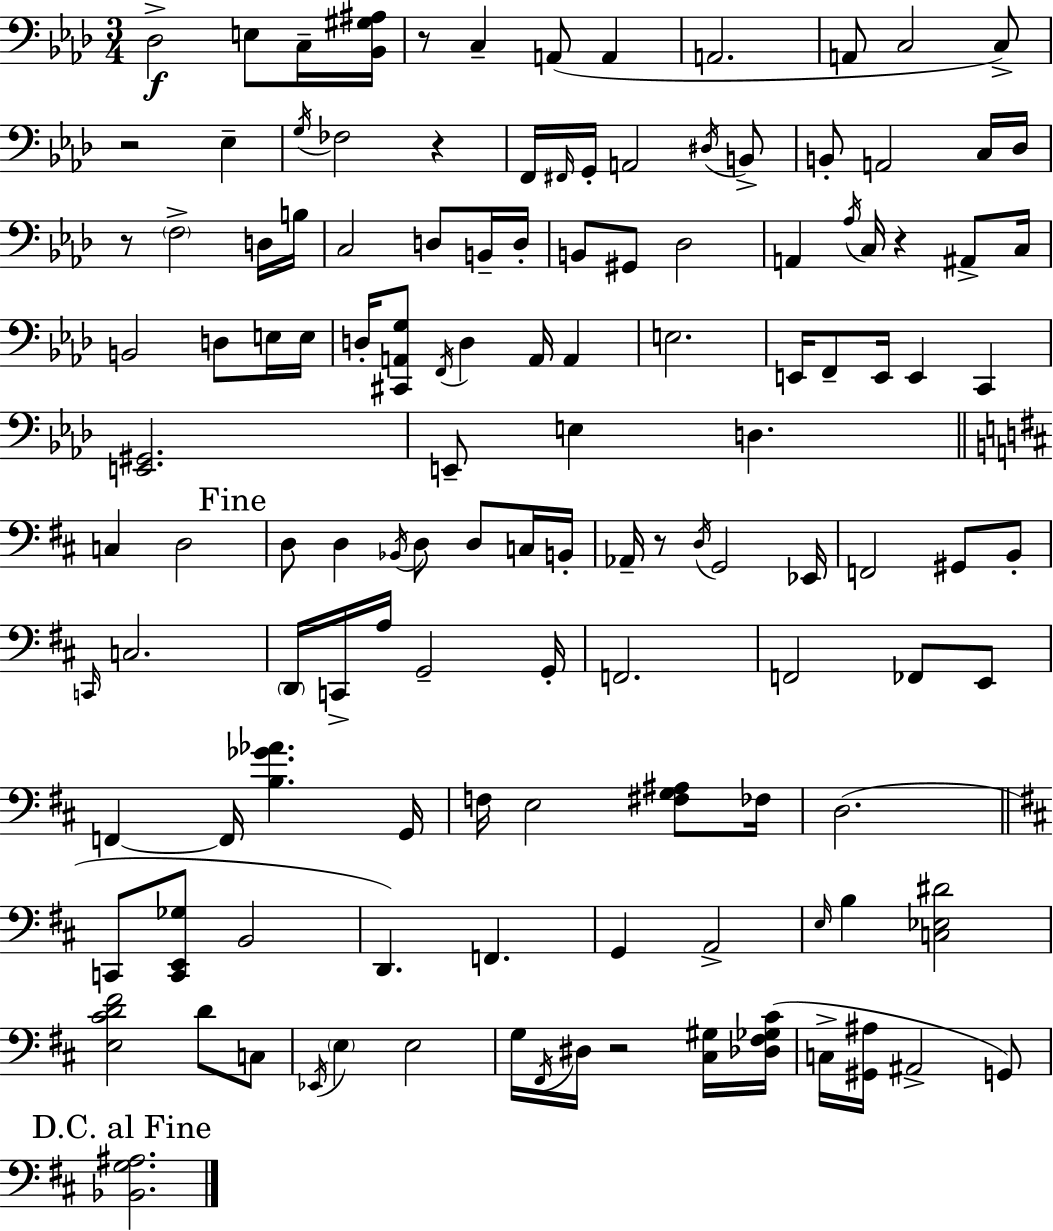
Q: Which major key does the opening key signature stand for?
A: Ab major